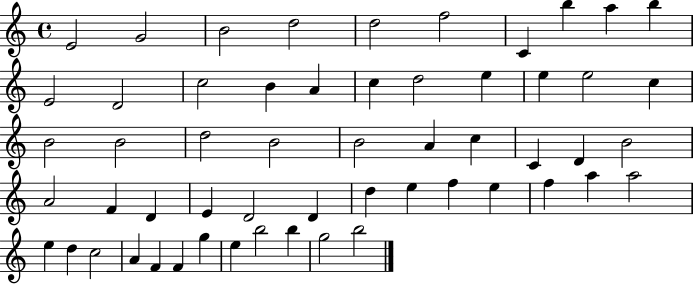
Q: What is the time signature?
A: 4/4